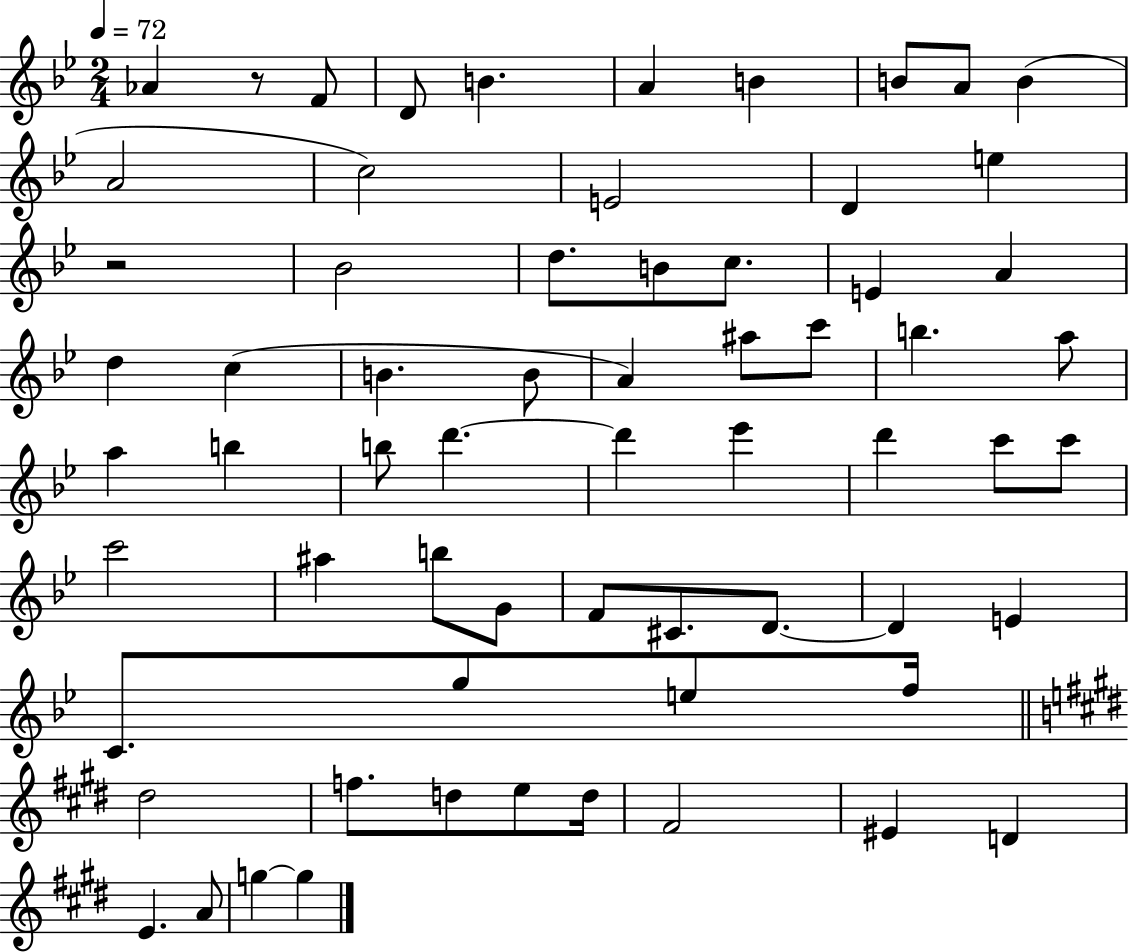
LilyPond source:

{
  \clef treble
  \numericTimeSignature
  \time 2/4
  \key bes \major
  \tempo 4 = 72
  aes'4 r8 f'8 | d'8 b'4. | a'4 b'4 | b'8 a'8 b'4( | \break a'2 | c''2) | e'2 | d'4 e''4 | \break r2 | bes'2 | d''8. b'8 c''8. | e'4 a'4 | \break d''4 c''4( | b'4. b'8 | a'4) ais''8 c'''8 | b''4. a''8 | \break a''4 b''4 | b''8 d'''4.~ | d'''4 ees'''4 | d'''4 c'''8 c'''8 | \break c'''2 | ais''4 b''8 g'8 | f'8 cis'8. d'8.~ | d'4 e'4 | \break c'8. g''8 e''8 f''16 | \bar "||" \break \key e \major dis''2 | f''8. d''8 e''8 d''16 | fis'2 | eis'4 d'4 | \break e'4. a'8 | g''4~ g''4 | \bar "|."
}